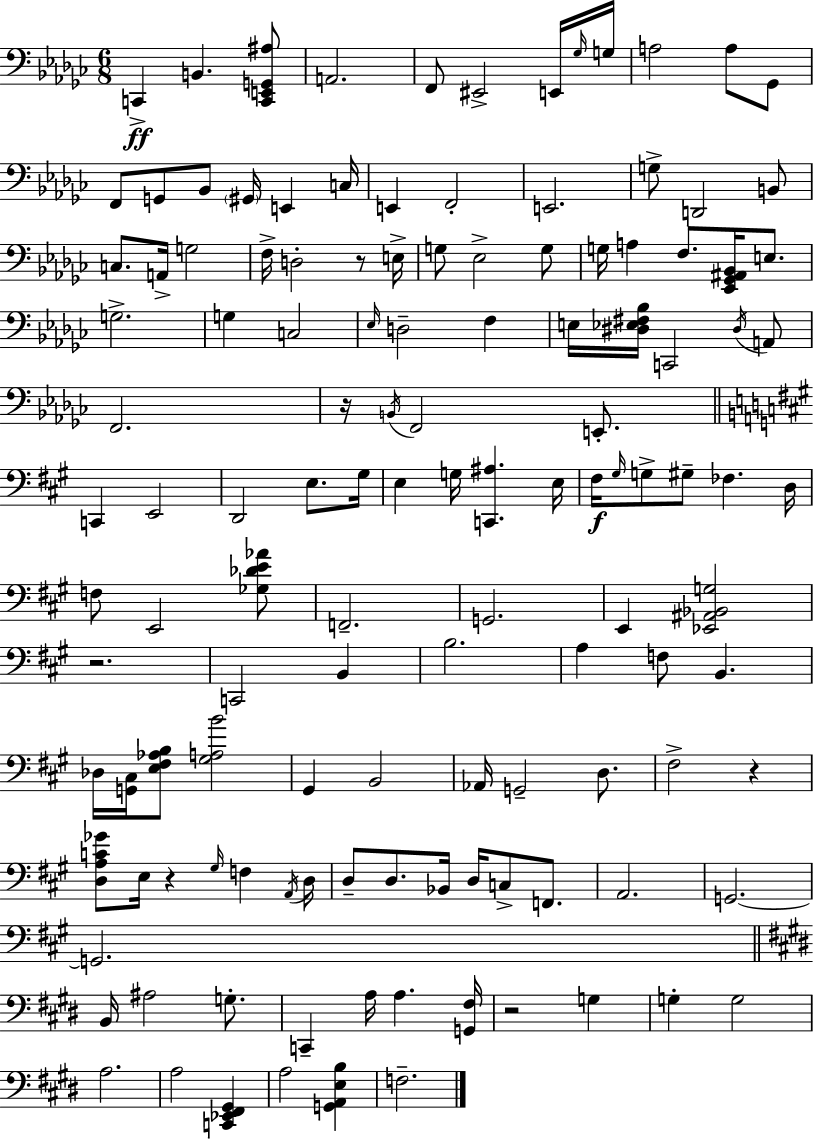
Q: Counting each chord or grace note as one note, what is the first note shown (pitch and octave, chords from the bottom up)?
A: C2